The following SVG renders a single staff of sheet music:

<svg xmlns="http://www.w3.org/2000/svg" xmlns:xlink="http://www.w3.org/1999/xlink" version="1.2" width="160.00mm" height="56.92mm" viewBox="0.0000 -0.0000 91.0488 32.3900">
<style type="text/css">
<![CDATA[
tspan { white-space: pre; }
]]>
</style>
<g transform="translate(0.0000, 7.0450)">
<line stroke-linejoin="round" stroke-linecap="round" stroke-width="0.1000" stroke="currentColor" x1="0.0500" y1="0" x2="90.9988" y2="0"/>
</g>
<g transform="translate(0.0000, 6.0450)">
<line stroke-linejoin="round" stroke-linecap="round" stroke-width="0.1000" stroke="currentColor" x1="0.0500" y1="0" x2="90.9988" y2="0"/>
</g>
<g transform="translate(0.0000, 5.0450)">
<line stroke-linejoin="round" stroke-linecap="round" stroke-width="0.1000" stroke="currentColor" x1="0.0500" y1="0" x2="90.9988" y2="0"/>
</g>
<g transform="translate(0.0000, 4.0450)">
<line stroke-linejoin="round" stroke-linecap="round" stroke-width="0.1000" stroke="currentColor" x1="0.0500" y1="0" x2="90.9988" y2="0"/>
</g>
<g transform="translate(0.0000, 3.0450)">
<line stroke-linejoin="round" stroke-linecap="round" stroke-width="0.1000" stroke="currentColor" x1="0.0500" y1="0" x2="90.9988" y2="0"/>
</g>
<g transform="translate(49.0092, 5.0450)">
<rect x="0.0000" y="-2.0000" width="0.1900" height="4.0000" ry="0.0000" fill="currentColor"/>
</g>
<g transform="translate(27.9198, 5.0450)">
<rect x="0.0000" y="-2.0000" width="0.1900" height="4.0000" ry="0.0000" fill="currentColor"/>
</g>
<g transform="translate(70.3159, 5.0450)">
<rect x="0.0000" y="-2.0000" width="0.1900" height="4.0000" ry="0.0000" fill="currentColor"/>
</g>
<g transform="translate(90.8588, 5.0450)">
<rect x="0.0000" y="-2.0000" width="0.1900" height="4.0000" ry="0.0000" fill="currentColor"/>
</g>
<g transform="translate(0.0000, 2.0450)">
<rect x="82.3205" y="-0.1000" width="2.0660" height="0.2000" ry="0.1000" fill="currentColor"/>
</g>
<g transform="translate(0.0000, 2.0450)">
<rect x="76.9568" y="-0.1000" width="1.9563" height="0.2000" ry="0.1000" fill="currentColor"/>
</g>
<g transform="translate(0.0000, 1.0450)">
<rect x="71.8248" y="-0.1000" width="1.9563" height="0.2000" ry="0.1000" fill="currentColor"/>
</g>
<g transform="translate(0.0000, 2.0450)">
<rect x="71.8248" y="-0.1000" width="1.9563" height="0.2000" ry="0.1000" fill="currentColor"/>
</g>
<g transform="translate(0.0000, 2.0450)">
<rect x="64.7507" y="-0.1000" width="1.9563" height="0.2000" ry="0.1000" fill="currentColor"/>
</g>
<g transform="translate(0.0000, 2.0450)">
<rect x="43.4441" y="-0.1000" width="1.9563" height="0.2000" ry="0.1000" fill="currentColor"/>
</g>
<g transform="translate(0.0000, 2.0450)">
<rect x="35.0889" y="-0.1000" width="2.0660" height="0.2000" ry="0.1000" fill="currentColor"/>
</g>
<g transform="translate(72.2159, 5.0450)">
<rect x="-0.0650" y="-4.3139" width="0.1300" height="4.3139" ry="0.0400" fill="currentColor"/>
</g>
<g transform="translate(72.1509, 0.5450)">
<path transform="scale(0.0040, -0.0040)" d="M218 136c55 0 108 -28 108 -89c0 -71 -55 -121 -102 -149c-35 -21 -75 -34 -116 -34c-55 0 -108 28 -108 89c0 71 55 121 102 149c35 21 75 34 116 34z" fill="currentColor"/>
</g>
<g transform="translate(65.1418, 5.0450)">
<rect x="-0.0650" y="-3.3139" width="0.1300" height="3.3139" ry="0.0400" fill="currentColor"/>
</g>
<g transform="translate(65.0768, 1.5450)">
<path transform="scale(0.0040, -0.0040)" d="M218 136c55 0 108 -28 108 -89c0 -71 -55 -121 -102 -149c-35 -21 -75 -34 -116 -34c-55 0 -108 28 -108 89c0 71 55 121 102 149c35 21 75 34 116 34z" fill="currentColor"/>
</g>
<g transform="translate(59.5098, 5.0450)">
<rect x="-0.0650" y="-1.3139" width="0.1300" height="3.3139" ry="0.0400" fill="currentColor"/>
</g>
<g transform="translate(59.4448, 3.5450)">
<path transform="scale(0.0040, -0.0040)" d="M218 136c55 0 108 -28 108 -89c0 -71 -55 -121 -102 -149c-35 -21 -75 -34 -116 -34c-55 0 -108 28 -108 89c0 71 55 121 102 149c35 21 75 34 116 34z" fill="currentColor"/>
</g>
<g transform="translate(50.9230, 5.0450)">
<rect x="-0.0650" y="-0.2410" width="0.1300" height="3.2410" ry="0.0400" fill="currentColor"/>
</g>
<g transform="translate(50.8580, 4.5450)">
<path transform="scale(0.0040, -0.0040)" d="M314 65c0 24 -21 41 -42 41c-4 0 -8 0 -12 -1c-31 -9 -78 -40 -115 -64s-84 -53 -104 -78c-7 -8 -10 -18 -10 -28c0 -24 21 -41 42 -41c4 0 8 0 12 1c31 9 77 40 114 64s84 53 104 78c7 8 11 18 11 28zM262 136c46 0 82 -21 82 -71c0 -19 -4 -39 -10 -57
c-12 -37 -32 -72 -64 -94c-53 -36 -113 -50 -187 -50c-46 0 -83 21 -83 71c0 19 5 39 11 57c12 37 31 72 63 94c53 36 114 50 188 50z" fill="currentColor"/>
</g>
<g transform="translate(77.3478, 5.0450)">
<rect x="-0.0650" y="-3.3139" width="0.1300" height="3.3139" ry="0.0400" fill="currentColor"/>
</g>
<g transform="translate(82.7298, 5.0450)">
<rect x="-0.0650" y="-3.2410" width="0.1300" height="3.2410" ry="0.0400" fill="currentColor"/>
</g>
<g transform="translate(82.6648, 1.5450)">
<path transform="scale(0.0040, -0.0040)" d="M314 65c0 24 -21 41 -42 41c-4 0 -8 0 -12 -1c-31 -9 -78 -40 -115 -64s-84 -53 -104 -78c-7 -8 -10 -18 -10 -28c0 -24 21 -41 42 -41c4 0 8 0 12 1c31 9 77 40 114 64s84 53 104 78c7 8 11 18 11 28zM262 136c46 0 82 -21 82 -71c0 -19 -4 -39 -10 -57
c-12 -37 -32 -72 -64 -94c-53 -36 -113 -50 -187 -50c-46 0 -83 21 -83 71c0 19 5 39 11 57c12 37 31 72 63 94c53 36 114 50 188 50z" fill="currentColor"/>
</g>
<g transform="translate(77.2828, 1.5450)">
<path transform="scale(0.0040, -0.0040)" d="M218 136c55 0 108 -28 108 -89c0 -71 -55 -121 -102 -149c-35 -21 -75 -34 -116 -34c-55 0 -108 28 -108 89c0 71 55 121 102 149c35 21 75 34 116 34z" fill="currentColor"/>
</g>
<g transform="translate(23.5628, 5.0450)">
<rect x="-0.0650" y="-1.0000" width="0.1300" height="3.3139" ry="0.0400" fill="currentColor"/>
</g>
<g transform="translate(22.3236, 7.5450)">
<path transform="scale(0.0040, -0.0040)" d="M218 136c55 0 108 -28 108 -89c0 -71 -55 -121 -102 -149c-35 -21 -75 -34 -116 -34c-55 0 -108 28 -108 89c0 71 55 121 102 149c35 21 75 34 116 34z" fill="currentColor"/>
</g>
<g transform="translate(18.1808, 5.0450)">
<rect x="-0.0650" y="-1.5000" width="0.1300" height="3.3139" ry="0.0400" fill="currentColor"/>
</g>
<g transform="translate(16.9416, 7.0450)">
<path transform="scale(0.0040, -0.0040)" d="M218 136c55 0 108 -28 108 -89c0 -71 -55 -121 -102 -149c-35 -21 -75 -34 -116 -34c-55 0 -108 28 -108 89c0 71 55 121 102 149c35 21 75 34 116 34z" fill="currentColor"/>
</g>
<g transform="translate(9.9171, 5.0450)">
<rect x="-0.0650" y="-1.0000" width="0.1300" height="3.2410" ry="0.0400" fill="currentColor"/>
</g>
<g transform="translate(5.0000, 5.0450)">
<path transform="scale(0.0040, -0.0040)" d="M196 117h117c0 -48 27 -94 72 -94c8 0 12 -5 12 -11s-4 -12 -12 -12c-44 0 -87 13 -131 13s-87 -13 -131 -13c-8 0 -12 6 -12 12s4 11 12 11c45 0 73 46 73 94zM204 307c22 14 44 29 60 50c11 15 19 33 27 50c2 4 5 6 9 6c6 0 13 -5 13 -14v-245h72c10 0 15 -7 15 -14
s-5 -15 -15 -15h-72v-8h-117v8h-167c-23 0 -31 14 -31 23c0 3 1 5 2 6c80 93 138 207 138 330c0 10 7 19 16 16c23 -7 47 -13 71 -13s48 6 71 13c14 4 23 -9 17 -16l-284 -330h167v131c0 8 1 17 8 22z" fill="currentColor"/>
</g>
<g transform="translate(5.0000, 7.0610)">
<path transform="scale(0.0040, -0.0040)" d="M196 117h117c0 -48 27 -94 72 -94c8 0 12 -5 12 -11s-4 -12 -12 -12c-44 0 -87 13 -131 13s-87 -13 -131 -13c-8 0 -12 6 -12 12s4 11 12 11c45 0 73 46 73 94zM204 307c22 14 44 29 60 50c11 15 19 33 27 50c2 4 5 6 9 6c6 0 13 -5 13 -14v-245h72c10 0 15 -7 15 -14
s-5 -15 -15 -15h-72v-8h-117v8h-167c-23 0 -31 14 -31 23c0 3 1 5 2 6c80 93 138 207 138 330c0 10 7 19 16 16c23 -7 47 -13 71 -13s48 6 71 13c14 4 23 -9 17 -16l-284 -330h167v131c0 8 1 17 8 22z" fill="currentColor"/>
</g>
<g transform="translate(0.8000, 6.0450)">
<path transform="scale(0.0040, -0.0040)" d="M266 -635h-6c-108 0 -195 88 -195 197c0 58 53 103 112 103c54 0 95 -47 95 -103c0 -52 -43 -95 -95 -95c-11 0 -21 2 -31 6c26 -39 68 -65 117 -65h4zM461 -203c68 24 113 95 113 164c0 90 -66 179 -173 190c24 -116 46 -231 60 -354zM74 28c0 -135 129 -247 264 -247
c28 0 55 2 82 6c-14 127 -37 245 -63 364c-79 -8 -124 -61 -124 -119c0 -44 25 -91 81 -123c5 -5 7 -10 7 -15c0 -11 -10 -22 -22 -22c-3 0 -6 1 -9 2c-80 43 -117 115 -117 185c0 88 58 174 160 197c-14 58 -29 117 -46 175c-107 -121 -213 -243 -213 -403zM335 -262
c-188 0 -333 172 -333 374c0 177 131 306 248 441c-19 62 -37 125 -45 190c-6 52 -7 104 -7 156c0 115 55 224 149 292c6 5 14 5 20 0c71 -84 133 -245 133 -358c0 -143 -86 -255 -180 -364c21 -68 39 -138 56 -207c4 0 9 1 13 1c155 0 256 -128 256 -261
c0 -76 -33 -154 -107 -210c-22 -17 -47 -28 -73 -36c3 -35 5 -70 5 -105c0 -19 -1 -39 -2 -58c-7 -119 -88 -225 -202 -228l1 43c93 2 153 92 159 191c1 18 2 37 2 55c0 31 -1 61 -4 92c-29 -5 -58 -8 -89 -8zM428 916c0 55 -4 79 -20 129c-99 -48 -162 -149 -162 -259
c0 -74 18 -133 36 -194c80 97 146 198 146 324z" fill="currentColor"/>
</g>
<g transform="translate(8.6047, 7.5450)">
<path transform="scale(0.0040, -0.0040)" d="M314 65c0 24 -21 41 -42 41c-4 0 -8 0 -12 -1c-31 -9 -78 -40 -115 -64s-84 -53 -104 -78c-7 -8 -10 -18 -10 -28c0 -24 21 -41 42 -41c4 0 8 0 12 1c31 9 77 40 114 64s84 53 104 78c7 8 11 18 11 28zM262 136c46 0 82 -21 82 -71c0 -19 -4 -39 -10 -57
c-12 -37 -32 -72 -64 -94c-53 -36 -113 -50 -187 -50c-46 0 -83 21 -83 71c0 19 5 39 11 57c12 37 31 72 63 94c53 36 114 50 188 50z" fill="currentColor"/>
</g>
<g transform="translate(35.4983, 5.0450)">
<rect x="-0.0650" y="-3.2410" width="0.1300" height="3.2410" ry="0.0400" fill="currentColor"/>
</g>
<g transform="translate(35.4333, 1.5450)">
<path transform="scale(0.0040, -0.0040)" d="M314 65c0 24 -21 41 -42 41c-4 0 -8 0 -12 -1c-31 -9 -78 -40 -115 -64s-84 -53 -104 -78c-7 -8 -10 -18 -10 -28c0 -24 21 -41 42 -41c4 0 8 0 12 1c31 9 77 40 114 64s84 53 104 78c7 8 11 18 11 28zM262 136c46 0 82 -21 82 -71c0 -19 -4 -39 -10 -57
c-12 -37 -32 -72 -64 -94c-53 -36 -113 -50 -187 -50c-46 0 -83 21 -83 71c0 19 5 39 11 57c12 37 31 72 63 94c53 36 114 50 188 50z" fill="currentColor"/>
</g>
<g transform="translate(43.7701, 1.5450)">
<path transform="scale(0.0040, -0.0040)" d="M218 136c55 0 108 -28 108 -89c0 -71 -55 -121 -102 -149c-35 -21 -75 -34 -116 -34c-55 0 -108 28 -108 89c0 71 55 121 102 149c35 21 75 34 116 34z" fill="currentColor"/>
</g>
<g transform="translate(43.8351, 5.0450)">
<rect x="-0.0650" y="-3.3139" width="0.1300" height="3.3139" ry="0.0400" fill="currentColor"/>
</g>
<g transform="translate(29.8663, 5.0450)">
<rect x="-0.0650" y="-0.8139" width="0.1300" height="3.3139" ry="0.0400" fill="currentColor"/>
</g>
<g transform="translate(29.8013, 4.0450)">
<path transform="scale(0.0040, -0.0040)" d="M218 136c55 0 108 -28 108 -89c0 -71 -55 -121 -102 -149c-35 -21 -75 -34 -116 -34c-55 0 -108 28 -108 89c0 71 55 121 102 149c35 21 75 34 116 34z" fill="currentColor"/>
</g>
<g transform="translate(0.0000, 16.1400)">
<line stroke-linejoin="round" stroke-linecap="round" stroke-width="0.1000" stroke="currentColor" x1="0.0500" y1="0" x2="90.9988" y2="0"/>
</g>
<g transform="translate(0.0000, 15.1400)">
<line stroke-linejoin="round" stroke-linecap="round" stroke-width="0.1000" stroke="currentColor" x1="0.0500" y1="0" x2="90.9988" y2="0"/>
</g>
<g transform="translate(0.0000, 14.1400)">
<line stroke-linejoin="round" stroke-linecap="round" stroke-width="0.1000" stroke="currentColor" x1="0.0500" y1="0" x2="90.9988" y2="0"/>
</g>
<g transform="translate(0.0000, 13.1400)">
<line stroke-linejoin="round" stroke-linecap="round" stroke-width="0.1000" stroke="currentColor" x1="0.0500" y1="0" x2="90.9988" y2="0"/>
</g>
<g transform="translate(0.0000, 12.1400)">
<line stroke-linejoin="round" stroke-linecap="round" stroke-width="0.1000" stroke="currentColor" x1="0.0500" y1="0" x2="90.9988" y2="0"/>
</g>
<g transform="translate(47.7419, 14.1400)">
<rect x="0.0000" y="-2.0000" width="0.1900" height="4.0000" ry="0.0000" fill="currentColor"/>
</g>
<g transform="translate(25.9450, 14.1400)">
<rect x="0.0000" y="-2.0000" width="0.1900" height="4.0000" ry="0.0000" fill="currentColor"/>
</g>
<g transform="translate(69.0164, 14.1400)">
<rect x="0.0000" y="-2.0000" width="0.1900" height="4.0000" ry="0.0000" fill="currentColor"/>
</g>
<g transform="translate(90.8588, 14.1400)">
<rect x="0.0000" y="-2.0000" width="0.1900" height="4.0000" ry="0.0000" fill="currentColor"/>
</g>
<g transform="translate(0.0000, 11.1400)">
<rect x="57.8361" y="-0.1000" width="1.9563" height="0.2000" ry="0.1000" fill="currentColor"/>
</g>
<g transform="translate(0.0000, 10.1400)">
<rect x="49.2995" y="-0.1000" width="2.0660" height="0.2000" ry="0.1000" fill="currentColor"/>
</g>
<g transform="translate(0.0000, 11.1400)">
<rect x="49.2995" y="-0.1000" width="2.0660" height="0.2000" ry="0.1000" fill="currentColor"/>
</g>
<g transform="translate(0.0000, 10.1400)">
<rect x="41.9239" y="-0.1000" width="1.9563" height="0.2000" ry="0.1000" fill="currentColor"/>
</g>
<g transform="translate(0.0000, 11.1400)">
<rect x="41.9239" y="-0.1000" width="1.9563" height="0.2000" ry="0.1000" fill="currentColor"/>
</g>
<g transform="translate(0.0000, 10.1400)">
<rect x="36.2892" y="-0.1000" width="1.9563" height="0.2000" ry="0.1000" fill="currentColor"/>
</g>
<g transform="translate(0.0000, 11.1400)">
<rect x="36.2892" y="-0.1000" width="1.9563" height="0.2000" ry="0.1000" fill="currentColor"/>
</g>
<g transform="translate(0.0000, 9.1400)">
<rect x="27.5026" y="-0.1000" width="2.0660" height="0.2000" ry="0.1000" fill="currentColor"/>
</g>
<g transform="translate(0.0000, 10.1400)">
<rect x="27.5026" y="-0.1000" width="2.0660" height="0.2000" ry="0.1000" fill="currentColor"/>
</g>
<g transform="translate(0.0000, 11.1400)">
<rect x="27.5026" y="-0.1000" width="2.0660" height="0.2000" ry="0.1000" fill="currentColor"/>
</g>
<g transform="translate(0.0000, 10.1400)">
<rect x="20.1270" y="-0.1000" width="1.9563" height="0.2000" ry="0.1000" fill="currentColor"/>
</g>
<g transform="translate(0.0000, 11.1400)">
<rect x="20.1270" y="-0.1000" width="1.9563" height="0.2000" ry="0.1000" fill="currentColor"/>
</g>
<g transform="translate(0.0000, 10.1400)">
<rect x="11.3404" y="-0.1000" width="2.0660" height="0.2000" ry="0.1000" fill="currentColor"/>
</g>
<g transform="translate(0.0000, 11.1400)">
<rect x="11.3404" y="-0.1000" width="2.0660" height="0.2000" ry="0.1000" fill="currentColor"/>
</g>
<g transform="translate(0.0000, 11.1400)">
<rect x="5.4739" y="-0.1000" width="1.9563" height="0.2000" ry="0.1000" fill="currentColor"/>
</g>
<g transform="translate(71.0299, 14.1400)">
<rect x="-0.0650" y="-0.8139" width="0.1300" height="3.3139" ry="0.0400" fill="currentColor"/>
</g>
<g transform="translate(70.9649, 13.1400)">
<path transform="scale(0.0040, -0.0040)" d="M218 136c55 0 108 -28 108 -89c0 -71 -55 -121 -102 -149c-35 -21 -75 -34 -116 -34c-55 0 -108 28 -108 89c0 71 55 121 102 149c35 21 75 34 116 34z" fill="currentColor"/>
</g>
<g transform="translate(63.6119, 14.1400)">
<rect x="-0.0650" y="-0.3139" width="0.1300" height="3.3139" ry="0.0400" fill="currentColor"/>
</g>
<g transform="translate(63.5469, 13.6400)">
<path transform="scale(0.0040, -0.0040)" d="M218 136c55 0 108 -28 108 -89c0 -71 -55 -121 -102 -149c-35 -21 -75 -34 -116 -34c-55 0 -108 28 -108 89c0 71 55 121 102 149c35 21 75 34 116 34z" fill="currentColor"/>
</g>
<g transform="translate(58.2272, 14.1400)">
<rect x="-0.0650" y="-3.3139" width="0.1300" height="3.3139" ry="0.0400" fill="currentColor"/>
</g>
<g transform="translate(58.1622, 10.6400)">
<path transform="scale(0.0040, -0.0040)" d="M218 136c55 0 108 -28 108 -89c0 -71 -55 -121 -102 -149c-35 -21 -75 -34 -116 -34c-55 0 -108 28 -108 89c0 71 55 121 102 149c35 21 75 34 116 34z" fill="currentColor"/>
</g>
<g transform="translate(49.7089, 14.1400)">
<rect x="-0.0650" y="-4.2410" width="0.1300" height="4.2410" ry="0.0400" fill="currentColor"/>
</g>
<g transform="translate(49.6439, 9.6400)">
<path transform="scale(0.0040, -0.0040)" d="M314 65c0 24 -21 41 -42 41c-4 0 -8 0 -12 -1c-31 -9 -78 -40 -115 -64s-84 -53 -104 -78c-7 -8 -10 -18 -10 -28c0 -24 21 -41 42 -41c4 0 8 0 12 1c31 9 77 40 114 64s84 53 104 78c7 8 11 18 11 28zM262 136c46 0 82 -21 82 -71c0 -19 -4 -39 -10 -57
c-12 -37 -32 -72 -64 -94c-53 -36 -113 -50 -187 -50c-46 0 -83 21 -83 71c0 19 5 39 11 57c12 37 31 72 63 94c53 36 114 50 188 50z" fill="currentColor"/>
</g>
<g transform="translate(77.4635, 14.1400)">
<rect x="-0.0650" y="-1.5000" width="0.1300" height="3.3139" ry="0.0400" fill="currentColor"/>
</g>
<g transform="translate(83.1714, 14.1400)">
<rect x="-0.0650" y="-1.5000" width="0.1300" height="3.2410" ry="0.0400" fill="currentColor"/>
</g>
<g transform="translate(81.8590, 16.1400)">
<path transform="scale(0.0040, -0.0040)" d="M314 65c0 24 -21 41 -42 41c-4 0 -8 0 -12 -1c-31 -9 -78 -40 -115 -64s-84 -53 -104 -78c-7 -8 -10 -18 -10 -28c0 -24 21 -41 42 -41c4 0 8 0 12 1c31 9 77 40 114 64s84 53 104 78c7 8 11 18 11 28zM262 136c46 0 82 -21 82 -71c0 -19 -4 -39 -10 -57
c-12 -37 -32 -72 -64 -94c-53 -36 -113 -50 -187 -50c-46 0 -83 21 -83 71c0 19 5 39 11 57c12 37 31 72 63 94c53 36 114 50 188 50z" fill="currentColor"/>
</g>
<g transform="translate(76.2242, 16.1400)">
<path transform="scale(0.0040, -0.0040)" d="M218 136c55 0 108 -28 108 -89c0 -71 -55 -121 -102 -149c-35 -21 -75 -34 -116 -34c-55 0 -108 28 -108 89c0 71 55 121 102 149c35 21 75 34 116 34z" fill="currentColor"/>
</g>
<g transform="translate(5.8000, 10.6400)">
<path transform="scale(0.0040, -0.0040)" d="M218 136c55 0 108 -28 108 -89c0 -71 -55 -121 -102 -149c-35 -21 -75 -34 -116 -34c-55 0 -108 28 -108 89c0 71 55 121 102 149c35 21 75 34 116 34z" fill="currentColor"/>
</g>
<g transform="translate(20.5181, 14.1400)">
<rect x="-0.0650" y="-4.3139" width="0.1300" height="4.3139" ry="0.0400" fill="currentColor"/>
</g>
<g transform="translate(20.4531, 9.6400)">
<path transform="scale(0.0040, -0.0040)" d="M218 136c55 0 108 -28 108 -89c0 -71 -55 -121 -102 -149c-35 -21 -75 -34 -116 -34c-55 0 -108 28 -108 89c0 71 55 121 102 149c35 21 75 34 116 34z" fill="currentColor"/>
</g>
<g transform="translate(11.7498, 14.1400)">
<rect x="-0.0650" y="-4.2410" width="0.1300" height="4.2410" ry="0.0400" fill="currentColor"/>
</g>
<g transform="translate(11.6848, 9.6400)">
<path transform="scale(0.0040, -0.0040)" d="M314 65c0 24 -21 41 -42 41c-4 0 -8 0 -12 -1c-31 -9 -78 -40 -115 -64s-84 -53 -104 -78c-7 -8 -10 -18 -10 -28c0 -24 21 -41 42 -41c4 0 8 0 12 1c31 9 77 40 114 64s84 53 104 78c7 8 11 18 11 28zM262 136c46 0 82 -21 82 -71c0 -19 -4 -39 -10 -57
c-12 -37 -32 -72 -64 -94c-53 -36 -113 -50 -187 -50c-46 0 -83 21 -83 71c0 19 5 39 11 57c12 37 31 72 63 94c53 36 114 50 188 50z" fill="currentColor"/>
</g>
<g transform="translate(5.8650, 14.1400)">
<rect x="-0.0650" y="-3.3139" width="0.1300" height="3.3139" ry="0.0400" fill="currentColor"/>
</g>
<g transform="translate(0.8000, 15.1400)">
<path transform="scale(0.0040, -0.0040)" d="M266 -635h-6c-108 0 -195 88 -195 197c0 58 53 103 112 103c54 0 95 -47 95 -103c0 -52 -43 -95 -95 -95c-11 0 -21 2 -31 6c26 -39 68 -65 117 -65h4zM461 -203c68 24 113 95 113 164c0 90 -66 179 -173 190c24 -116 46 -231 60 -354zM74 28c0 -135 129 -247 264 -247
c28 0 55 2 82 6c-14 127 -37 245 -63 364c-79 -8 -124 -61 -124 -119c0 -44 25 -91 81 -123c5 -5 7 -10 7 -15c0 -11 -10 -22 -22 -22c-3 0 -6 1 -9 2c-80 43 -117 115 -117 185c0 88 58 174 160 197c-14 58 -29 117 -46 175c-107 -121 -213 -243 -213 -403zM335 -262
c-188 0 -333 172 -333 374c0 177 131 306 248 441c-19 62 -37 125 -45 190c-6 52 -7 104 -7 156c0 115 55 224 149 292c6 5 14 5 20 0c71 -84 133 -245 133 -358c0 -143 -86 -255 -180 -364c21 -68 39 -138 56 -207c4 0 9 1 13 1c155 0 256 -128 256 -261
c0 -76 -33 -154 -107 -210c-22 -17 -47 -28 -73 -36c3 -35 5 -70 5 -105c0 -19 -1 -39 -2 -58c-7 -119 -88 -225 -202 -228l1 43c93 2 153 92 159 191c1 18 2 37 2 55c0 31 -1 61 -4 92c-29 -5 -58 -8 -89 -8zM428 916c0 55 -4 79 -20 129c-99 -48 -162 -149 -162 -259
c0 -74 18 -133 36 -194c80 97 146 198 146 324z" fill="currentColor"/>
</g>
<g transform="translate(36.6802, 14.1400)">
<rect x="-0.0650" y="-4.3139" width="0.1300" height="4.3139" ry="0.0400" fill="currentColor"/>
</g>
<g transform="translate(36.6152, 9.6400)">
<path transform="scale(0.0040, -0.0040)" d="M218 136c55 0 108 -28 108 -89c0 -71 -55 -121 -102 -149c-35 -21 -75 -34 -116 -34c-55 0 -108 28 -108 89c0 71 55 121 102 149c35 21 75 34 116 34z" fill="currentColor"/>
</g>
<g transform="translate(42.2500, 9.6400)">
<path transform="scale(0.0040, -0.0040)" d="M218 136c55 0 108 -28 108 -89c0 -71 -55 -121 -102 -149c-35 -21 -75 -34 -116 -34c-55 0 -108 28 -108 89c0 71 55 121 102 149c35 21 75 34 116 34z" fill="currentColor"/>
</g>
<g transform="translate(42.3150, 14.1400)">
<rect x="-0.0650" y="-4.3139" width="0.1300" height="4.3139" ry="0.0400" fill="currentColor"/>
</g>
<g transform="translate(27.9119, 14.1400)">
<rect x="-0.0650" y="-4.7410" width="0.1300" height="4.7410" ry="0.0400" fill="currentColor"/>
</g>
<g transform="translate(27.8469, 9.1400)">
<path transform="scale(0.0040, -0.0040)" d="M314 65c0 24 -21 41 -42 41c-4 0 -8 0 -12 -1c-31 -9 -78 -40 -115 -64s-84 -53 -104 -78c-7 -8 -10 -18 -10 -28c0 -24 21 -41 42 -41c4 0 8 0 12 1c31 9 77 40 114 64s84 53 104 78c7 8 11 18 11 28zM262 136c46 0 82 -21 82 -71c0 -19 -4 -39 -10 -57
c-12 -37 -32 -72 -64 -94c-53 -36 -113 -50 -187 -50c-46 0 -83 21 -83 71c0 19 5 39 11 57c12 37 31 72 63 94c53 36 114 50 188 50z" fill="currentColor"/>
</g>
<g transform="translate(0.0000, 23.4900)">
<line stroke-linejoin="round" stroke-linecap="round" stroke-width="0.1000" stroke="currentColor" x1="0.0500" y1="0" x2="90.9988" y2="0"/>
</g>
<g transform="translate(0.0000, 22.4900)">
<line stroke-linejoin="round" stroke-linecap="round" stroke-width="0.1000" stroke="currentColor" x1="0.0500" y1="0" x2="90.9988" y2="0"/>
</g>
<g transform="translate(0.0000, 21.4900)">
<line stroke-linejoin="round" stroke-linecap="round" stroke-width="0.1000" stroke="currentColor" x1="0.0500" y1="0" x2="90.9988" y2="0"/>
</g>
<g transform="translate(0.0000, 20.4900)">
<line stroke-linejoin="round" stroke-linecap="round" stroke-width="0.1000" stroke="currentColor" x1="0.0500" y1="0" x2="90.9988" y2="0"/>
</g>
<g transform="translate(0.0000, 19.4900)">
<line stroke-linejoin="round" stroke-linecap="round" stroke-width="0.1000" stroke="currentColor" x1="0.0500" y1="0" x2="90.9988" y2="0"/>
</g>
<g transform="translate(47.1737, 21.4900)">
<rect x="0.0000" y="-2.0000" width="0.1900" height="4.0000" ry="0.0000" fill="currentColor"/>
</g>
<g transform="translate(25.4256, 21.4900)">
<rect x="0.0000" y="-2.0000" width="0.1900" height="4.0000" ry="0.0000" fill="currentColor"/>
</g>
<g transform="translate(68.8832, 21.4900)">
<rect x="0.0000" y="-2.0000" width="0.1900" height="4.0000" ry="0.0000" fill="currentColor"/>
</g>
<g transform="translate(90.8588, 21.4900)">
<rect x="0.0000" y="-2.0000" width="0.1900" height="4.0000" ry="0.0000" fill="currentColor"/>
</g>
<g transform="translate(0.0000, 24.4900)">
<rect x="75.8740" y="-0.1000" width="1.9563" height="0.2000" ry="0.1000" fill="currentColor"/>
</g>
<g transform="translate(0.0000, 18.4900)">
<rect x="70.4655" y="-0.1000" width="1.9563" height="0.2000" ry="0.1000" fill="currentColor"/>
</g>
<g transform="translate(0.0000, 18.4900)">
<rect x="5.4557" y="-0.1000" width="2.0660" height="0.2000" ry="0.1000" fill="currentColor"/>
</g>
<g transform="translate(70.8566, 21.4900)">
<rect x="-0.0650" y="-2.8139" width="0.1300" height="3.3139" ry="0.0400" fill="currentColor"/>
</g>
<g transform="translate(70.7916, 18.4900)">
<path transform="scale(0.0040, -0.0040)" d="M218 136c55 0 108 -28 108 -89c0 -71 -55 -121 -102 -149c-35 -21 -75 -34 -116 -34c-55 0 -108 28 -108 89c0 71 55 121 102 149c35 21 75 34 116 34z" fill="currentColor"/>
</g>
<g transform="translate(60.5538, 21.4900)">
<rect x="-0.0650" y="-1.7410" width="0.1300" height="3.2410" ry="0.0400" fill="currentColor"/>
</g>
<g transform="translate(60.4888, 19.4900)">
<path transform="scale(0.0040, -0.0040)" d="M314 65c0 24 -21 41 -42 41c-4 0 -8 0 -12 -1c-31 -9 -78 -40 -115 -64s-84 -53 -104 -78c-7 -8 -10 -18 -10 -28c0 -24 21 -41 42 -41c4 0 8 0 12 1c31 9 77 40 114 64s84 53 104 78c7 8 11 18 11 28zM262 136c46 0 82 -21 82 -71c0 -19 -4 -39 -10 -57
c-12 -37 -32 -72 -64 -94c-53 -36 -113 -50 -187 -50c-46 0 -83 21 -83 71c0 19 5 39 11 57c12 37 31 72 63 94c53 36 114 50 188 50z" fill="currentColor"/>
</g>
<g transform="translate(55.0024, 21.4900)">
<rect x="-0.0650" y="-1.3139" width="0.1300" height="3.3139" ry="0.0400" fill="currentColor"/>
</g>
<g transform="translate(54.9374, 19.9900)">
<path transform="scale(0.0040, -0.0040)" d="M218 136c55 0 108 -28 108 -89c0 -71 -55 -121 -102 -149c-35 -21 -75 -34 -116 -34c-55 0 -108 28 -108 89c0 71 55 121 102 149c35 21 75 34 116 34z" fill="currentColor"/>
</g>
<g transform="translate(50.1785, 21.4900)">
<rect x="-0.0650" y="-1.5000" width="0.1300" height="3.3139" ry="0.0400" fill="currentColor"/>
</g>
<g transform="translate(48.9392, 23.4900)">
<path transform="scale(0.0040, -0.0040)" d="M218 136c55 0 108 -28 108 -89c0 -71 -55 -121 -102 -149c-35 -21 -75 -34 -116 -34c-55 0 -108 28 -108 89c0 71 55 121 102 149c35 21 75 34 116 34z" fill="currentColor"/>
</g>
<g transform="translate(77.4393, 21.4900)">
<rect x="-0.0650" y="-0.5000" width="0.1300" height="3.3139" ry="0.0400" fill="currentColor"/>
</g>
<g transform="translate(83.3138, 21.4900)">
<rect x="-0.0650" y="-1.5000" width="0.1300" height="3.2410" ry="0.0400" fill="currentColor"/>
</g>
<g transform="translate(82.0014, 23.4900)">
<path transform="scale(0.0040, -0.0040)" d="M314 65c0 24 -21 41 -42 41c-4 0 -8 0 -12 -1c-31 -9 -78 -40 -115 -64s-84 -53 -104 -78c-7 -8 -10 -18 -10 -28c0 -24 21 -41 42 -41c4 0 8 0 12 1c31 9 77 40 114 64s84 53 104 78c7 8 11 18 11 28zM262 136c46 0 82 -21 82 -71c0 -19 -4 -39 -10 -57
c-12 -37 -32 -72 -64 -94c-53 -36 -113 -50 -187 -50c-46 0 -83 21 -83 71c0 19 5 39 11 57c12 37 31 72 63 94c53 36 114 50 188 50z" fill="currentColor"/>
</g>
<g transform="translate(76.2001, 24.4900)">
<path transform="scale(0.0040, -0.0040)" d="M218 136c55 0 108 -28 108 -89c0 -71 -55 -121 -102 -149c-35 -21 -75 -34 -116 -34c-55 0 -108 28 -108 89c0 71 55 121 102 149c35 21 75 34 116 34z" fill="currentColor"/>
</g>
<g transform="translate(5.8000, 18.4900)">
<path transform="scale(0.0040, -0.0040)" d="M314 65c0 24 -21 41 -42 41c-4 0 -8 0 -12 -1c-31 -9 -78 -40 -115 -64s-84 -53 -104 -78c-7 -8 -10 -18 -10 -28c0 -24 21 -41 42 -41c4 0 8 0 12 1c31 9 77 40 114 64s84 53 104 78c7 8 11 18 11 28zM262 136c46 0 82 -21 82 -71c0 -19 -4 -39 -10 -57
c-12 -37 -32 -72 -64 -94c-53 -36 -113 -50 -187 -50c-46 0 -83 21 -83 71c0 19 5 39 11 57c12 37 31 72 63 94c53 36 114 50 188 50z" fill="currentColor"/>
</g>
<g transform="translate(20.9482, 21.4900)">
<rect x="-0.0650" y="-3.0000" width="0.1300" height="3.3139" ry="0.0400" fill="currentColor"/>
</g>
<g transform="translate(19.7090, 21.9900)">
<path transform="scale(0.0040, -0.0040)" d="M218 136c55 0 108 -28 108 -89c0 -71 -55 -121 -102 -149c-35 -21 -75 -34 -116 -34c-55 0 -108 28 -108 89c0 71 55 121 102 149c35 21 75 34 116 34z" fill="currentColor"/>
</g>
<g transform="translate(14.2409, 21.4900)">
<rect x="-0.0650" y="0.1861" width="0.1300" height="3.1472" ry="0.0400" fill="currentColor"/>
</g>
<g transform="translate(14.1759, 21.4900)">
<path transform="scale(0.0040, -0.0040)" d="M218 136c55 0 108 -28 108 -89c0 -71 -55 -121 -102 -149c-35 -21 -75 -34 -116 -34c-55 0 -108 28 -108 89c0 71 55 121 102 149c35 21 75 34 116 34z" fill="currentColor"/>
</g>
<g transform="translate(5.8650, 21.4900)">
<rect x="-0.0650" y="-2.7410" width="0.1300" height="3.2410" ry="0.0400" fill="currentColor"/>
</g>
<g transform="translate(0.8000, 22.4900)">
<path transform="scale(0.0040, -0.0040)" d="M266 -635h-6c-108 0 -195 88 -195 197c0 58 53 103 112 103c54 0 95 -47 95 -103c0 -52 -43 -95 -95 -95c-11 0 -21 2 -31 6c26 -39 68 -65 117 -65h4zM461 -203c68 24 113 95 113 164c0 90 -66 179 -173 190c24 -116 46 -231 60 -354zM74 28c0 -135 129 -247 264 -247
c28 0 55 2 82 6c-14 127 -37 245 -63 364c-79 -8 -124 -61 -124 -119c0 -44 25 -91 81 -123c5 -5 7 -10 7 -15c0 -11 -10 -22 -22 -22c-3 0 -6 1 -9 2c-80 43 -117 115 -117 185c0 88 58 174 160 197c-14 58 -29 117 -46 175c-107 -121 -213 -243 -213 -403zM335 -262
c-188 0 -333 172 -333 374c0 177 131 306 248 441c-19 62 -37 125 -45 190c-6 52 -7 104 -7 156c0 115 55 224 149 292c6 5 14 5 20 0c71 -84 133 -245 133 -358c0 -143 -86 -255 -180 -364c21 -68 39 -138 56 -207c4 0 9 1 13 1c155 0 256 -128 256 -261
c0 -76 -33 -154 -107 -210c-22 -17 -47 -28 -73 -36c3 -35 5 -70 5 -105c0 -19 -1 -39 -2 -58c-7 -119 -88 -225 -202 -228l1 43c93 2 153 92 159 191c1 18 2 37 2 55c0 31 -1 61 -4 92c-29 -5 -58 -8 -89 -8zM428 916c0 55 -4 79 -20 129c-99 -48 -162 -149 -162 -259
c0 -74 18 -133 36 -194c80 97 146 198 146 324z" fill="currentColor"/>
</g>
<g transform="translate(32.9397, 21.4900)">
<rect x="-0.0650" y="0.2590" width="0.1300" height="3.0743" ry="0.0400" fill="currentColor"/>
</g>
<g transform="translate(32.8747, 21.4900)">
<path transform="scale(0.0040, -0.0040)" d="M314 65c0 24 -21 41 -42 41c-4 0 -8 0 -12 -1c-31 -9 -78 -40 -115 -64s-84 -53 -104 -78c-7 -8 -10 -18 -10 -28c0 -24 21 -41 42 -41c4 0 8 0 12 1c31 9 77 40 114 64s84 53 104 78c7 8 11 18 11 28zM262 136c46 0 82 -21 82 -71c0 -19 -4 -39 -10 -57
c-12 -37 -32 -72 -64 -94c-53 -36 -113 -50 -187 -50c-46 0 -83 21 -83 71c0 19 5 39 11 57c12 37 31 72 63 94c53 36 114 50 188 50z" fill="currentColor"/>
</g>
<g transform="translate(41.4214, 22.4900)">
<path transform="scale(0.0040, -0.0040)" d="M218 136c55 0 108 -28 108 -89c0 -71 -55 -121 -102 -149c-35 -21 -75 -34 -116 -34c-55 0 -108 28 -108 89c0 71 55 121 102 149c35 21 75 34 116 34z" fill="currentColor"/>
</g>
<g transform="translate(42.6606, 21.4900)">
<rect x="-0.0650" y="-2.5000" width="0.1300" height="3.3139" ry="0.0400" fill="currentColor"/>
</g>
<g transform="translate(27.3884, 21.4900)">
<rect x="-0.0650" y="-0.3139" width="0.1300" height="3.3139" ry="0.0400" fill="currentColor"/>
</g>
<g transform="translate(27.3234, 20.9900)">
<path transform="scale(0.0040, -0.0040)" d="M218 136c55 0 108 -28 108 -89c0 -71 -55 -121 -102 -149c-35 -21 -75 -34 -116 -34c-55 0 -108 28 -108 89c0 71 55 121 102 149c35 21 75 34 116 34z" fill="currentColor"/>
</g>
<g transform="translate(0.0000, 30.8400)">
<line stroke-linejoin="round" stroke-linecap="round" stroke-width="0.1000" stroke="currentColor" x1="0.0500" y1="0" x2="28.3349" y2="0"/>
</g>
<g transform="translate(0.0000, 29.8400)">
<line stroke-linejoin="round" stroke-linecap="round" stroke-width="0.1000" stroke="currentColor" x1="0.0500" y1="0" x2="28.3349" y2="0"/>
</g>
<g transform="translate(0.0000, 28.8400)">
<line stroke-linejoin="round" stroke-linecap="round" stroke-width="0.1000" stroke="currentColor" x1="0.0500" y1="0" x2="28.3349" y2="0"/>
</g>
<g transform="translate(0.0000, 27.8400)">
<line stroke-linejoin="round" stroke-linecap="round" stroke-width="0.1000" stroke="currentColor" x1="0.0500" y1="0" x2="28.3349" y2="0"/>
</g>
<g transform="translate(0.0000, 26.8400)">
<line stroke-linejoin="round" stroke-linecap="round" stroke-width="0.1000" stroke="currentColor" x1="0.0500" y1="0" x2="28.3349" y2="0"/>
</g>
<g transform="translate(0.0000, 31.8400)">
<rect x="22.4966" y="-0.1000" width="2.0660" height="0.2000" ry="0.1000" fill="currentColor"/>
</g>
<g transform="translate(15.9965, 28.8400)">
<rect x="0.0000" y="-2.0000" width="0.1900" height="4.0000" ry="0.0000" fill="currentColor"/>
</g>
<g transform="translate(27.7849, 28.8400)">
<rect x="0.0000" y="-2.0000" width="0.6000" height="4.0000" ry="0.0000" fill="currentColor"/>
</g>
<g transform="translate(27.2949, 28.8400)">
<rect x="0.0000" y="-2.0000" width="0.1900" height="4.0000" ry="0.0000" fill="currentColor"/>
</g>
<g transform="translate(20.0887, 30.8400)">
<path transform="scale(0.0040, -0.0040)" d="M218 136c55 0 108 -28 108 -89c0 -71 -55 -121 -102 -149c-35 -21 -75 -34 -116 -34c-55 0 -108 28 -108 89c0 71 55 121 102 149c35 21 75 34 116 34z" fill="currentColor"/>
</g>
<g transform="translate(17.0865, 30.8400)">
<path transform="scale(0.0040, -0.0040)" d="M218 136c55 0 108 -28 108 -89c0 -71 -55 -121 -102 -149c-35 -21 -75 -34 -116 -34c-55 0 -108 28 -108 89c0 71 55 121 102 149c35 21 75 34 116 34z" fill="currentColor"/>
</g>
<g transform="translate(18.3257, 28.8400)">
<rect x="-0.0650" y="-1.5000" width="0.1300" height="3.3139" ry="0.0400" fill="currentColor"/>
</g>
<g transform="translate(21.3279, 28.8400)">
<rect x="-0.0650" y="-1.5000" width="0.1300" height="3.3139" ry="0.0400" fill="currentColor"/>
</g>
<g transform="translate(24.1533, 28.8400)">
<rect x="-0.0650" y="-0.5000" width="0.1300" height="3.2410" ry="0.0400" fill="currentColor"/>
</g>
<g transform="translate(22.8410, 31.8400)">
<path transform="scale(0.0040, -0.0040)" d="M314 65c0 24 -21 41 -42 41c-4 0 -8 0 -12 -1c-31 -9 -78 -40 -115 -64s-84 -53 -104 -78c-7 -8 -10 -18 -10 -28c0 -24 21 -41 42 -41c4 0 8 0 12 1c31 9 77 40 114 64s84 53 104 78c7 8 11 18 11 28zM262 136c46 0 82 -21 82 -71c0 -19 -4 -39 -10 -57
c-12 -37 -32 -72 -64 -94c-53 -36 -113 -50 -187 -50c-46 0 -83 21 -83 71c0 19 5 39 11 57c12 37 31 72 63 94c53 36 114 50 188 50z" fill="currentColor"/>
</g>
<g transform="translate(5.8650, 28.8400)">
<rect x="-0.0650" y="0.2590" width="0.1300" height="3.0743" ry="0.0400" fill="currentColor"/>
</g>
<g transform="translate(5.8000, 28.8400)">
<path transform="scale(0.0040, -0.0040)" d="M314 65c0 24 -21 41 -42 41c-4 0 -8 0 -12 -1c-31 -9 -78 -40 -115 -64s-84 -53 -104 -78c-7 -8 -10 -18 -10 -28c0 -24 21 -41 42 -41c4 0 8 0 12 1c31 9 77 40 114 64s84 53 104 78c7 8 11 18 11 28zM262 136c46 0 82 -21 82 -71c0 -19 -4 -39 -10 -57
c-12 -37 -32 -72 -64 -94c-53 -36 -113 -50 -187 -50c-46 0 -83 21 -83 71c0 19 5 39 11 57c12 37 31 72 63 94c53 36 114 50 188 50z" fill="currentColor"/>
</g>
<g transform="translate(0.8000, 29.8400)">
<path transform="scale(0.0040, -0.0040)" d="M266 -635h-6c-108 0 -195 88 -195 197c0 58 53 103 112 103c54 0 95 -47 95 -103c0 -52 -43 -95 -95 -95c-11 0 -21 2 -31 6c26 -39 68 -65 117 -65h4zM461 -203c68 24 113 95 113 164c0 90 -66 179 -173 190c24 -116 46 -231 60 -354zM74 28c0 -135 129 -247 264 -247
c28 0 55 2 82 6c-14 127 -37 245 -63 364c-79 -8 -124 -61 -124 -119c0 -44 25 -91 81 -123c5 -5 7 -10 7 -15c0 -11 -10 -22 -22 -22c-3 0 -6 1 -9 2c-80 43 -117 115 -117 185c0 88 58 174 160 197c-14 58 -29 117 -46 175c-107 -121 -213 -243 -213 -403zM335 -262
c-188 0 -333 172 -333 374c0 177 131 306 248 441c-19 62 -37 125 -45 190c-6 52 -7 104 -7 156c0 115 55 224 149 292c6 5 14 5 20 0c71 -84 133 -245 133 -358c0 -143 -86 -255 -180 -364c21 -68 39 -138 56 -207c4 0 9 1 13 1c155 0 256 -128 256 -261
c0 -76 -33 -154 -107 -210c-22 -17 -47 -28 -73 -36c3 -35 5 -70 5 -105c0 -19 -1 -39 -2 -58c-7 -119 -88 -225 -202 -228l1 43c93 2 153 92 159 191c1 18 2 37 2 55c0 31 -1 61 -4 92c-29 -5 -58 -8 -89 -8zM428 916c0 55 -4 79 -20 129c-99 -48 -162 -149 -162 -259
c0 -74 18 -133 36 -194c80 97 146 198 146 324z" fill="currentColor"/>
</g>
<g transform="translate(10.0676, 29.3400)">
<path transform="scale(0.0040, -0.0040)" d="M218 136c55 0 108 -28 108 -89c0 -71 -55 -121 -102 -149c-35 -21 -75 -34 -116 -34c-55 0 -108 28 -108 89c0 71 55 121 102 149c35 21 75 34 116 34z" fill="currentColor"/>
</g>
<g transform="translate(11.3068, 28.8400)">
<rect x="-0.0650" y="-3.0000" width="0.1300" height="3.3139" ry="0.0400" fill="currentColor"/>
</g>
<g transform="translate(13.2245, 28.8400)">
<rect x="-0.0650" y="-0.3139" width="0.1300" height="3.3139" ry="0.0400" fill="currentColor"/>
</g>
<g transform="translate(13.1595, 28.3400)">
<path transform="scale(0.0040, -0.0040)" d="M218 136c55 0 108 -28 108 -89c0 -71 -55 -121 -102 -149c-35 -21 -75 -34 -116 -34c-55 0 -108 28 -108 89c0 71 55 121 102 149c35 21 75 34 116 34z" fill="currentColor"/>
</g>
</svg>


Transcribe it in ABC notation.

X:1
T:
M:4/4
L:1/8
K:C
D4 E2 D2 | d2 b4 b2 | c4 e2 b2 | d'2 b2 b4 |
b2 d'4 d'2 | e'4 d'2 d'2 | d'4 b2 c2 | d2 E2 E4 |
a4 B2 A2 | c2 B4 G2 | E2 e2 f4 | a2 C2 E4 |
B4 A2 c2 | E2 E2 C4 |]